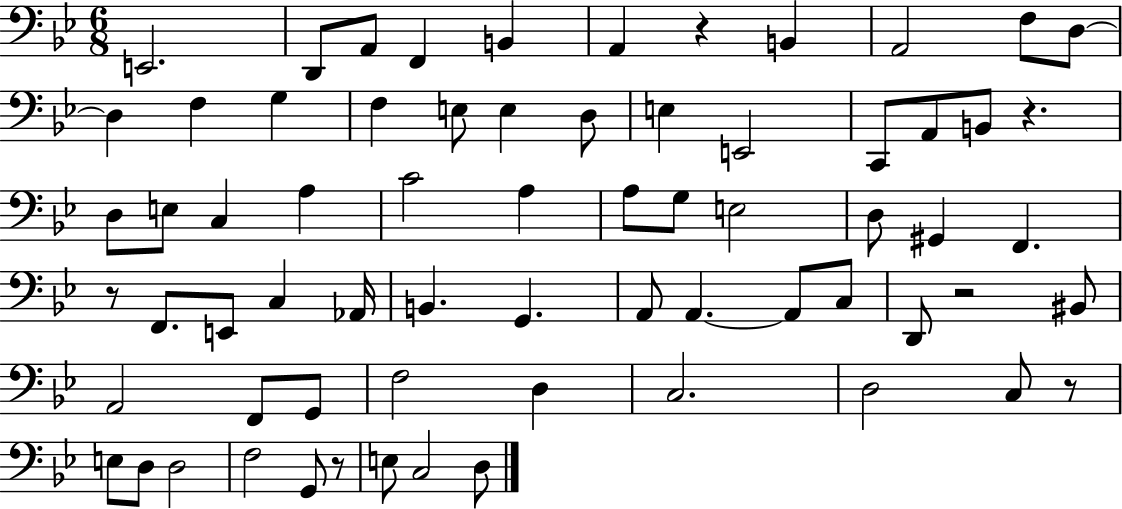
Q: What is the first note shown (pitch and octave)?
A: E2